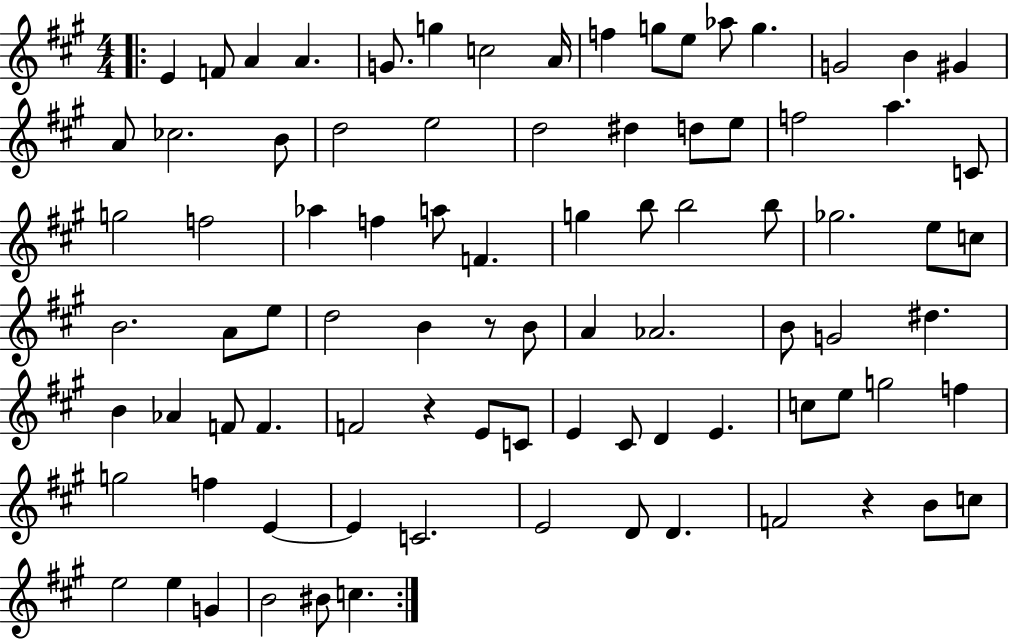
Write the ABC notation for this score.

X:1
T:
M:4/4
L:1/8
K:A
|: E2 =F A2 A3 | =G3/2 =g2 =c4 A/2 | =f2 =g e _a =g3 | =G4 B2 ^G2 |
A _c6 B | d4 e4 | d4 ^d2 =d e | =f4 a3 =C |
=g4 =f4 | _a2 =f2 =a =F3 | =g2 b b4 b | _g6 e =c |
B6 A e | d4 B2 z B | A2 _A6 | B =G4 ^d3 |
B2 _A2 =F =F3 | =F4 z2 E =C | E2 C D2 E3 | =c e =g4 =f2 |
=g4 =f2 E2- | E2 =C6 | E4 D D3 | =F4 z2 B =c |
e4 e2 =G2 | B4 ^B =c3 :|